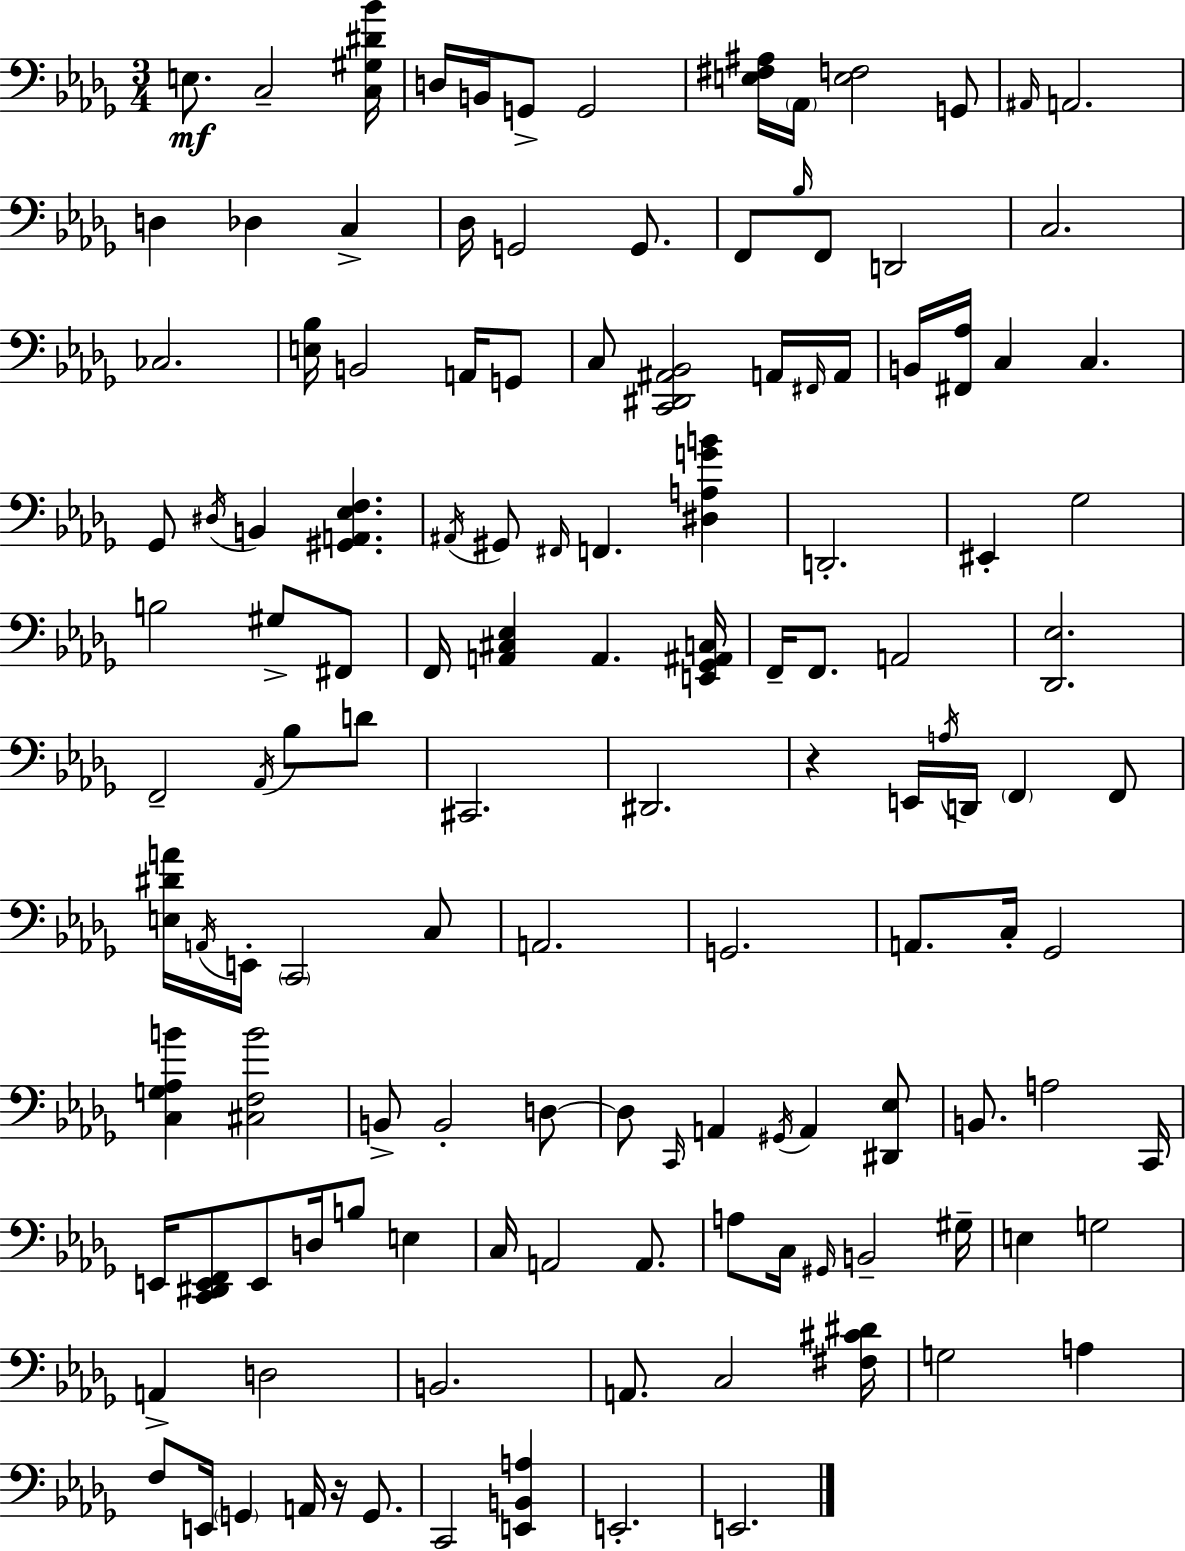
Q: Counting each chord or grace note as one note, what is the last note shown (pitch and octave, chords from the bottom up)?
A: E2